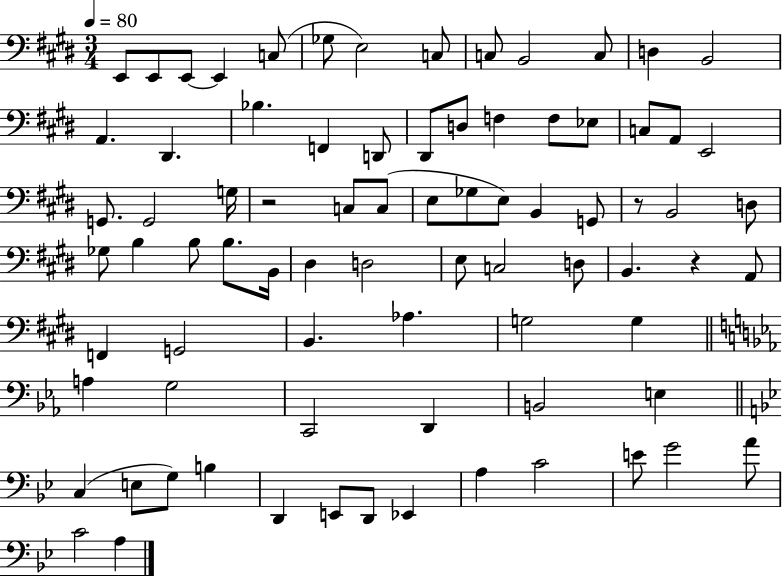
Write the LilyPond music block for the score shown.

{
  \clef bass
  \numericTimeSignature
  \time 3/4
  \key e \major
  \tempo 4 = 80
  e,8 e,8 e,8~ e,4 c8( | ges8 e2) c8 | c8 b,2 c8 | d4 b,2 | \break a,4. dis,4. | bes4. f,4 d,8 | dis,8 d8 f4 f8 ees8 | c8 a,8 e,2 | \break g,8. g,2 g16 | r2 c8 c8( | e8 ges8 e8) b,4 g,8 | r8 b,2 d8 | \break ges8 b4 b8 b8. b,16 | dis4 d2 | e8 c2 d8 | b,4. r4 a,8 | \break f,4 g,2 | b,4. aes4. | g2 g4 | \bar "||" \break \key c \minor a4 g2 | c,2 d,4 | b,2 e4 | \bar "||" \break \key bes \major c4( e8 g8) b4 | d,4 e,8 d,8 ees,4 | a4 c'2 | e'8 g'2 a'8 | \break c'2 a4 | \bar "|."
}